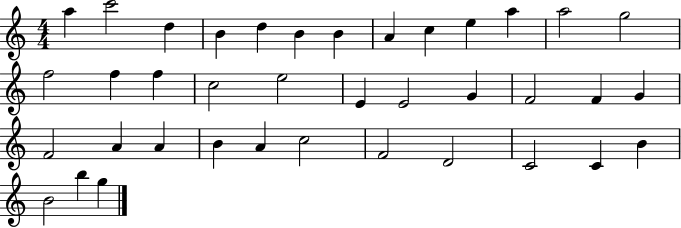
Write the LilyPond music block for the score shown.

{
  \clef treble
  \numericTimeSignature
  \time 4/4
  \key c \major
  a''4 c'''2 d''4 | b'4 d''4 b'4 b'4 | a'4 c''4 e''4 a''4 | a''2 g''2 | \break f''2 f''4 f''4 | c''2 e''2 | e'4 e'2 g'4 | f'2 f'4 g'4 | \break f'2 a'4 a'4 | b'4 a'4 c''2 | f'2 d'2 | c'2 c'4 b'4 | \break b'2 b''4 g''4 | \bar "|."
}